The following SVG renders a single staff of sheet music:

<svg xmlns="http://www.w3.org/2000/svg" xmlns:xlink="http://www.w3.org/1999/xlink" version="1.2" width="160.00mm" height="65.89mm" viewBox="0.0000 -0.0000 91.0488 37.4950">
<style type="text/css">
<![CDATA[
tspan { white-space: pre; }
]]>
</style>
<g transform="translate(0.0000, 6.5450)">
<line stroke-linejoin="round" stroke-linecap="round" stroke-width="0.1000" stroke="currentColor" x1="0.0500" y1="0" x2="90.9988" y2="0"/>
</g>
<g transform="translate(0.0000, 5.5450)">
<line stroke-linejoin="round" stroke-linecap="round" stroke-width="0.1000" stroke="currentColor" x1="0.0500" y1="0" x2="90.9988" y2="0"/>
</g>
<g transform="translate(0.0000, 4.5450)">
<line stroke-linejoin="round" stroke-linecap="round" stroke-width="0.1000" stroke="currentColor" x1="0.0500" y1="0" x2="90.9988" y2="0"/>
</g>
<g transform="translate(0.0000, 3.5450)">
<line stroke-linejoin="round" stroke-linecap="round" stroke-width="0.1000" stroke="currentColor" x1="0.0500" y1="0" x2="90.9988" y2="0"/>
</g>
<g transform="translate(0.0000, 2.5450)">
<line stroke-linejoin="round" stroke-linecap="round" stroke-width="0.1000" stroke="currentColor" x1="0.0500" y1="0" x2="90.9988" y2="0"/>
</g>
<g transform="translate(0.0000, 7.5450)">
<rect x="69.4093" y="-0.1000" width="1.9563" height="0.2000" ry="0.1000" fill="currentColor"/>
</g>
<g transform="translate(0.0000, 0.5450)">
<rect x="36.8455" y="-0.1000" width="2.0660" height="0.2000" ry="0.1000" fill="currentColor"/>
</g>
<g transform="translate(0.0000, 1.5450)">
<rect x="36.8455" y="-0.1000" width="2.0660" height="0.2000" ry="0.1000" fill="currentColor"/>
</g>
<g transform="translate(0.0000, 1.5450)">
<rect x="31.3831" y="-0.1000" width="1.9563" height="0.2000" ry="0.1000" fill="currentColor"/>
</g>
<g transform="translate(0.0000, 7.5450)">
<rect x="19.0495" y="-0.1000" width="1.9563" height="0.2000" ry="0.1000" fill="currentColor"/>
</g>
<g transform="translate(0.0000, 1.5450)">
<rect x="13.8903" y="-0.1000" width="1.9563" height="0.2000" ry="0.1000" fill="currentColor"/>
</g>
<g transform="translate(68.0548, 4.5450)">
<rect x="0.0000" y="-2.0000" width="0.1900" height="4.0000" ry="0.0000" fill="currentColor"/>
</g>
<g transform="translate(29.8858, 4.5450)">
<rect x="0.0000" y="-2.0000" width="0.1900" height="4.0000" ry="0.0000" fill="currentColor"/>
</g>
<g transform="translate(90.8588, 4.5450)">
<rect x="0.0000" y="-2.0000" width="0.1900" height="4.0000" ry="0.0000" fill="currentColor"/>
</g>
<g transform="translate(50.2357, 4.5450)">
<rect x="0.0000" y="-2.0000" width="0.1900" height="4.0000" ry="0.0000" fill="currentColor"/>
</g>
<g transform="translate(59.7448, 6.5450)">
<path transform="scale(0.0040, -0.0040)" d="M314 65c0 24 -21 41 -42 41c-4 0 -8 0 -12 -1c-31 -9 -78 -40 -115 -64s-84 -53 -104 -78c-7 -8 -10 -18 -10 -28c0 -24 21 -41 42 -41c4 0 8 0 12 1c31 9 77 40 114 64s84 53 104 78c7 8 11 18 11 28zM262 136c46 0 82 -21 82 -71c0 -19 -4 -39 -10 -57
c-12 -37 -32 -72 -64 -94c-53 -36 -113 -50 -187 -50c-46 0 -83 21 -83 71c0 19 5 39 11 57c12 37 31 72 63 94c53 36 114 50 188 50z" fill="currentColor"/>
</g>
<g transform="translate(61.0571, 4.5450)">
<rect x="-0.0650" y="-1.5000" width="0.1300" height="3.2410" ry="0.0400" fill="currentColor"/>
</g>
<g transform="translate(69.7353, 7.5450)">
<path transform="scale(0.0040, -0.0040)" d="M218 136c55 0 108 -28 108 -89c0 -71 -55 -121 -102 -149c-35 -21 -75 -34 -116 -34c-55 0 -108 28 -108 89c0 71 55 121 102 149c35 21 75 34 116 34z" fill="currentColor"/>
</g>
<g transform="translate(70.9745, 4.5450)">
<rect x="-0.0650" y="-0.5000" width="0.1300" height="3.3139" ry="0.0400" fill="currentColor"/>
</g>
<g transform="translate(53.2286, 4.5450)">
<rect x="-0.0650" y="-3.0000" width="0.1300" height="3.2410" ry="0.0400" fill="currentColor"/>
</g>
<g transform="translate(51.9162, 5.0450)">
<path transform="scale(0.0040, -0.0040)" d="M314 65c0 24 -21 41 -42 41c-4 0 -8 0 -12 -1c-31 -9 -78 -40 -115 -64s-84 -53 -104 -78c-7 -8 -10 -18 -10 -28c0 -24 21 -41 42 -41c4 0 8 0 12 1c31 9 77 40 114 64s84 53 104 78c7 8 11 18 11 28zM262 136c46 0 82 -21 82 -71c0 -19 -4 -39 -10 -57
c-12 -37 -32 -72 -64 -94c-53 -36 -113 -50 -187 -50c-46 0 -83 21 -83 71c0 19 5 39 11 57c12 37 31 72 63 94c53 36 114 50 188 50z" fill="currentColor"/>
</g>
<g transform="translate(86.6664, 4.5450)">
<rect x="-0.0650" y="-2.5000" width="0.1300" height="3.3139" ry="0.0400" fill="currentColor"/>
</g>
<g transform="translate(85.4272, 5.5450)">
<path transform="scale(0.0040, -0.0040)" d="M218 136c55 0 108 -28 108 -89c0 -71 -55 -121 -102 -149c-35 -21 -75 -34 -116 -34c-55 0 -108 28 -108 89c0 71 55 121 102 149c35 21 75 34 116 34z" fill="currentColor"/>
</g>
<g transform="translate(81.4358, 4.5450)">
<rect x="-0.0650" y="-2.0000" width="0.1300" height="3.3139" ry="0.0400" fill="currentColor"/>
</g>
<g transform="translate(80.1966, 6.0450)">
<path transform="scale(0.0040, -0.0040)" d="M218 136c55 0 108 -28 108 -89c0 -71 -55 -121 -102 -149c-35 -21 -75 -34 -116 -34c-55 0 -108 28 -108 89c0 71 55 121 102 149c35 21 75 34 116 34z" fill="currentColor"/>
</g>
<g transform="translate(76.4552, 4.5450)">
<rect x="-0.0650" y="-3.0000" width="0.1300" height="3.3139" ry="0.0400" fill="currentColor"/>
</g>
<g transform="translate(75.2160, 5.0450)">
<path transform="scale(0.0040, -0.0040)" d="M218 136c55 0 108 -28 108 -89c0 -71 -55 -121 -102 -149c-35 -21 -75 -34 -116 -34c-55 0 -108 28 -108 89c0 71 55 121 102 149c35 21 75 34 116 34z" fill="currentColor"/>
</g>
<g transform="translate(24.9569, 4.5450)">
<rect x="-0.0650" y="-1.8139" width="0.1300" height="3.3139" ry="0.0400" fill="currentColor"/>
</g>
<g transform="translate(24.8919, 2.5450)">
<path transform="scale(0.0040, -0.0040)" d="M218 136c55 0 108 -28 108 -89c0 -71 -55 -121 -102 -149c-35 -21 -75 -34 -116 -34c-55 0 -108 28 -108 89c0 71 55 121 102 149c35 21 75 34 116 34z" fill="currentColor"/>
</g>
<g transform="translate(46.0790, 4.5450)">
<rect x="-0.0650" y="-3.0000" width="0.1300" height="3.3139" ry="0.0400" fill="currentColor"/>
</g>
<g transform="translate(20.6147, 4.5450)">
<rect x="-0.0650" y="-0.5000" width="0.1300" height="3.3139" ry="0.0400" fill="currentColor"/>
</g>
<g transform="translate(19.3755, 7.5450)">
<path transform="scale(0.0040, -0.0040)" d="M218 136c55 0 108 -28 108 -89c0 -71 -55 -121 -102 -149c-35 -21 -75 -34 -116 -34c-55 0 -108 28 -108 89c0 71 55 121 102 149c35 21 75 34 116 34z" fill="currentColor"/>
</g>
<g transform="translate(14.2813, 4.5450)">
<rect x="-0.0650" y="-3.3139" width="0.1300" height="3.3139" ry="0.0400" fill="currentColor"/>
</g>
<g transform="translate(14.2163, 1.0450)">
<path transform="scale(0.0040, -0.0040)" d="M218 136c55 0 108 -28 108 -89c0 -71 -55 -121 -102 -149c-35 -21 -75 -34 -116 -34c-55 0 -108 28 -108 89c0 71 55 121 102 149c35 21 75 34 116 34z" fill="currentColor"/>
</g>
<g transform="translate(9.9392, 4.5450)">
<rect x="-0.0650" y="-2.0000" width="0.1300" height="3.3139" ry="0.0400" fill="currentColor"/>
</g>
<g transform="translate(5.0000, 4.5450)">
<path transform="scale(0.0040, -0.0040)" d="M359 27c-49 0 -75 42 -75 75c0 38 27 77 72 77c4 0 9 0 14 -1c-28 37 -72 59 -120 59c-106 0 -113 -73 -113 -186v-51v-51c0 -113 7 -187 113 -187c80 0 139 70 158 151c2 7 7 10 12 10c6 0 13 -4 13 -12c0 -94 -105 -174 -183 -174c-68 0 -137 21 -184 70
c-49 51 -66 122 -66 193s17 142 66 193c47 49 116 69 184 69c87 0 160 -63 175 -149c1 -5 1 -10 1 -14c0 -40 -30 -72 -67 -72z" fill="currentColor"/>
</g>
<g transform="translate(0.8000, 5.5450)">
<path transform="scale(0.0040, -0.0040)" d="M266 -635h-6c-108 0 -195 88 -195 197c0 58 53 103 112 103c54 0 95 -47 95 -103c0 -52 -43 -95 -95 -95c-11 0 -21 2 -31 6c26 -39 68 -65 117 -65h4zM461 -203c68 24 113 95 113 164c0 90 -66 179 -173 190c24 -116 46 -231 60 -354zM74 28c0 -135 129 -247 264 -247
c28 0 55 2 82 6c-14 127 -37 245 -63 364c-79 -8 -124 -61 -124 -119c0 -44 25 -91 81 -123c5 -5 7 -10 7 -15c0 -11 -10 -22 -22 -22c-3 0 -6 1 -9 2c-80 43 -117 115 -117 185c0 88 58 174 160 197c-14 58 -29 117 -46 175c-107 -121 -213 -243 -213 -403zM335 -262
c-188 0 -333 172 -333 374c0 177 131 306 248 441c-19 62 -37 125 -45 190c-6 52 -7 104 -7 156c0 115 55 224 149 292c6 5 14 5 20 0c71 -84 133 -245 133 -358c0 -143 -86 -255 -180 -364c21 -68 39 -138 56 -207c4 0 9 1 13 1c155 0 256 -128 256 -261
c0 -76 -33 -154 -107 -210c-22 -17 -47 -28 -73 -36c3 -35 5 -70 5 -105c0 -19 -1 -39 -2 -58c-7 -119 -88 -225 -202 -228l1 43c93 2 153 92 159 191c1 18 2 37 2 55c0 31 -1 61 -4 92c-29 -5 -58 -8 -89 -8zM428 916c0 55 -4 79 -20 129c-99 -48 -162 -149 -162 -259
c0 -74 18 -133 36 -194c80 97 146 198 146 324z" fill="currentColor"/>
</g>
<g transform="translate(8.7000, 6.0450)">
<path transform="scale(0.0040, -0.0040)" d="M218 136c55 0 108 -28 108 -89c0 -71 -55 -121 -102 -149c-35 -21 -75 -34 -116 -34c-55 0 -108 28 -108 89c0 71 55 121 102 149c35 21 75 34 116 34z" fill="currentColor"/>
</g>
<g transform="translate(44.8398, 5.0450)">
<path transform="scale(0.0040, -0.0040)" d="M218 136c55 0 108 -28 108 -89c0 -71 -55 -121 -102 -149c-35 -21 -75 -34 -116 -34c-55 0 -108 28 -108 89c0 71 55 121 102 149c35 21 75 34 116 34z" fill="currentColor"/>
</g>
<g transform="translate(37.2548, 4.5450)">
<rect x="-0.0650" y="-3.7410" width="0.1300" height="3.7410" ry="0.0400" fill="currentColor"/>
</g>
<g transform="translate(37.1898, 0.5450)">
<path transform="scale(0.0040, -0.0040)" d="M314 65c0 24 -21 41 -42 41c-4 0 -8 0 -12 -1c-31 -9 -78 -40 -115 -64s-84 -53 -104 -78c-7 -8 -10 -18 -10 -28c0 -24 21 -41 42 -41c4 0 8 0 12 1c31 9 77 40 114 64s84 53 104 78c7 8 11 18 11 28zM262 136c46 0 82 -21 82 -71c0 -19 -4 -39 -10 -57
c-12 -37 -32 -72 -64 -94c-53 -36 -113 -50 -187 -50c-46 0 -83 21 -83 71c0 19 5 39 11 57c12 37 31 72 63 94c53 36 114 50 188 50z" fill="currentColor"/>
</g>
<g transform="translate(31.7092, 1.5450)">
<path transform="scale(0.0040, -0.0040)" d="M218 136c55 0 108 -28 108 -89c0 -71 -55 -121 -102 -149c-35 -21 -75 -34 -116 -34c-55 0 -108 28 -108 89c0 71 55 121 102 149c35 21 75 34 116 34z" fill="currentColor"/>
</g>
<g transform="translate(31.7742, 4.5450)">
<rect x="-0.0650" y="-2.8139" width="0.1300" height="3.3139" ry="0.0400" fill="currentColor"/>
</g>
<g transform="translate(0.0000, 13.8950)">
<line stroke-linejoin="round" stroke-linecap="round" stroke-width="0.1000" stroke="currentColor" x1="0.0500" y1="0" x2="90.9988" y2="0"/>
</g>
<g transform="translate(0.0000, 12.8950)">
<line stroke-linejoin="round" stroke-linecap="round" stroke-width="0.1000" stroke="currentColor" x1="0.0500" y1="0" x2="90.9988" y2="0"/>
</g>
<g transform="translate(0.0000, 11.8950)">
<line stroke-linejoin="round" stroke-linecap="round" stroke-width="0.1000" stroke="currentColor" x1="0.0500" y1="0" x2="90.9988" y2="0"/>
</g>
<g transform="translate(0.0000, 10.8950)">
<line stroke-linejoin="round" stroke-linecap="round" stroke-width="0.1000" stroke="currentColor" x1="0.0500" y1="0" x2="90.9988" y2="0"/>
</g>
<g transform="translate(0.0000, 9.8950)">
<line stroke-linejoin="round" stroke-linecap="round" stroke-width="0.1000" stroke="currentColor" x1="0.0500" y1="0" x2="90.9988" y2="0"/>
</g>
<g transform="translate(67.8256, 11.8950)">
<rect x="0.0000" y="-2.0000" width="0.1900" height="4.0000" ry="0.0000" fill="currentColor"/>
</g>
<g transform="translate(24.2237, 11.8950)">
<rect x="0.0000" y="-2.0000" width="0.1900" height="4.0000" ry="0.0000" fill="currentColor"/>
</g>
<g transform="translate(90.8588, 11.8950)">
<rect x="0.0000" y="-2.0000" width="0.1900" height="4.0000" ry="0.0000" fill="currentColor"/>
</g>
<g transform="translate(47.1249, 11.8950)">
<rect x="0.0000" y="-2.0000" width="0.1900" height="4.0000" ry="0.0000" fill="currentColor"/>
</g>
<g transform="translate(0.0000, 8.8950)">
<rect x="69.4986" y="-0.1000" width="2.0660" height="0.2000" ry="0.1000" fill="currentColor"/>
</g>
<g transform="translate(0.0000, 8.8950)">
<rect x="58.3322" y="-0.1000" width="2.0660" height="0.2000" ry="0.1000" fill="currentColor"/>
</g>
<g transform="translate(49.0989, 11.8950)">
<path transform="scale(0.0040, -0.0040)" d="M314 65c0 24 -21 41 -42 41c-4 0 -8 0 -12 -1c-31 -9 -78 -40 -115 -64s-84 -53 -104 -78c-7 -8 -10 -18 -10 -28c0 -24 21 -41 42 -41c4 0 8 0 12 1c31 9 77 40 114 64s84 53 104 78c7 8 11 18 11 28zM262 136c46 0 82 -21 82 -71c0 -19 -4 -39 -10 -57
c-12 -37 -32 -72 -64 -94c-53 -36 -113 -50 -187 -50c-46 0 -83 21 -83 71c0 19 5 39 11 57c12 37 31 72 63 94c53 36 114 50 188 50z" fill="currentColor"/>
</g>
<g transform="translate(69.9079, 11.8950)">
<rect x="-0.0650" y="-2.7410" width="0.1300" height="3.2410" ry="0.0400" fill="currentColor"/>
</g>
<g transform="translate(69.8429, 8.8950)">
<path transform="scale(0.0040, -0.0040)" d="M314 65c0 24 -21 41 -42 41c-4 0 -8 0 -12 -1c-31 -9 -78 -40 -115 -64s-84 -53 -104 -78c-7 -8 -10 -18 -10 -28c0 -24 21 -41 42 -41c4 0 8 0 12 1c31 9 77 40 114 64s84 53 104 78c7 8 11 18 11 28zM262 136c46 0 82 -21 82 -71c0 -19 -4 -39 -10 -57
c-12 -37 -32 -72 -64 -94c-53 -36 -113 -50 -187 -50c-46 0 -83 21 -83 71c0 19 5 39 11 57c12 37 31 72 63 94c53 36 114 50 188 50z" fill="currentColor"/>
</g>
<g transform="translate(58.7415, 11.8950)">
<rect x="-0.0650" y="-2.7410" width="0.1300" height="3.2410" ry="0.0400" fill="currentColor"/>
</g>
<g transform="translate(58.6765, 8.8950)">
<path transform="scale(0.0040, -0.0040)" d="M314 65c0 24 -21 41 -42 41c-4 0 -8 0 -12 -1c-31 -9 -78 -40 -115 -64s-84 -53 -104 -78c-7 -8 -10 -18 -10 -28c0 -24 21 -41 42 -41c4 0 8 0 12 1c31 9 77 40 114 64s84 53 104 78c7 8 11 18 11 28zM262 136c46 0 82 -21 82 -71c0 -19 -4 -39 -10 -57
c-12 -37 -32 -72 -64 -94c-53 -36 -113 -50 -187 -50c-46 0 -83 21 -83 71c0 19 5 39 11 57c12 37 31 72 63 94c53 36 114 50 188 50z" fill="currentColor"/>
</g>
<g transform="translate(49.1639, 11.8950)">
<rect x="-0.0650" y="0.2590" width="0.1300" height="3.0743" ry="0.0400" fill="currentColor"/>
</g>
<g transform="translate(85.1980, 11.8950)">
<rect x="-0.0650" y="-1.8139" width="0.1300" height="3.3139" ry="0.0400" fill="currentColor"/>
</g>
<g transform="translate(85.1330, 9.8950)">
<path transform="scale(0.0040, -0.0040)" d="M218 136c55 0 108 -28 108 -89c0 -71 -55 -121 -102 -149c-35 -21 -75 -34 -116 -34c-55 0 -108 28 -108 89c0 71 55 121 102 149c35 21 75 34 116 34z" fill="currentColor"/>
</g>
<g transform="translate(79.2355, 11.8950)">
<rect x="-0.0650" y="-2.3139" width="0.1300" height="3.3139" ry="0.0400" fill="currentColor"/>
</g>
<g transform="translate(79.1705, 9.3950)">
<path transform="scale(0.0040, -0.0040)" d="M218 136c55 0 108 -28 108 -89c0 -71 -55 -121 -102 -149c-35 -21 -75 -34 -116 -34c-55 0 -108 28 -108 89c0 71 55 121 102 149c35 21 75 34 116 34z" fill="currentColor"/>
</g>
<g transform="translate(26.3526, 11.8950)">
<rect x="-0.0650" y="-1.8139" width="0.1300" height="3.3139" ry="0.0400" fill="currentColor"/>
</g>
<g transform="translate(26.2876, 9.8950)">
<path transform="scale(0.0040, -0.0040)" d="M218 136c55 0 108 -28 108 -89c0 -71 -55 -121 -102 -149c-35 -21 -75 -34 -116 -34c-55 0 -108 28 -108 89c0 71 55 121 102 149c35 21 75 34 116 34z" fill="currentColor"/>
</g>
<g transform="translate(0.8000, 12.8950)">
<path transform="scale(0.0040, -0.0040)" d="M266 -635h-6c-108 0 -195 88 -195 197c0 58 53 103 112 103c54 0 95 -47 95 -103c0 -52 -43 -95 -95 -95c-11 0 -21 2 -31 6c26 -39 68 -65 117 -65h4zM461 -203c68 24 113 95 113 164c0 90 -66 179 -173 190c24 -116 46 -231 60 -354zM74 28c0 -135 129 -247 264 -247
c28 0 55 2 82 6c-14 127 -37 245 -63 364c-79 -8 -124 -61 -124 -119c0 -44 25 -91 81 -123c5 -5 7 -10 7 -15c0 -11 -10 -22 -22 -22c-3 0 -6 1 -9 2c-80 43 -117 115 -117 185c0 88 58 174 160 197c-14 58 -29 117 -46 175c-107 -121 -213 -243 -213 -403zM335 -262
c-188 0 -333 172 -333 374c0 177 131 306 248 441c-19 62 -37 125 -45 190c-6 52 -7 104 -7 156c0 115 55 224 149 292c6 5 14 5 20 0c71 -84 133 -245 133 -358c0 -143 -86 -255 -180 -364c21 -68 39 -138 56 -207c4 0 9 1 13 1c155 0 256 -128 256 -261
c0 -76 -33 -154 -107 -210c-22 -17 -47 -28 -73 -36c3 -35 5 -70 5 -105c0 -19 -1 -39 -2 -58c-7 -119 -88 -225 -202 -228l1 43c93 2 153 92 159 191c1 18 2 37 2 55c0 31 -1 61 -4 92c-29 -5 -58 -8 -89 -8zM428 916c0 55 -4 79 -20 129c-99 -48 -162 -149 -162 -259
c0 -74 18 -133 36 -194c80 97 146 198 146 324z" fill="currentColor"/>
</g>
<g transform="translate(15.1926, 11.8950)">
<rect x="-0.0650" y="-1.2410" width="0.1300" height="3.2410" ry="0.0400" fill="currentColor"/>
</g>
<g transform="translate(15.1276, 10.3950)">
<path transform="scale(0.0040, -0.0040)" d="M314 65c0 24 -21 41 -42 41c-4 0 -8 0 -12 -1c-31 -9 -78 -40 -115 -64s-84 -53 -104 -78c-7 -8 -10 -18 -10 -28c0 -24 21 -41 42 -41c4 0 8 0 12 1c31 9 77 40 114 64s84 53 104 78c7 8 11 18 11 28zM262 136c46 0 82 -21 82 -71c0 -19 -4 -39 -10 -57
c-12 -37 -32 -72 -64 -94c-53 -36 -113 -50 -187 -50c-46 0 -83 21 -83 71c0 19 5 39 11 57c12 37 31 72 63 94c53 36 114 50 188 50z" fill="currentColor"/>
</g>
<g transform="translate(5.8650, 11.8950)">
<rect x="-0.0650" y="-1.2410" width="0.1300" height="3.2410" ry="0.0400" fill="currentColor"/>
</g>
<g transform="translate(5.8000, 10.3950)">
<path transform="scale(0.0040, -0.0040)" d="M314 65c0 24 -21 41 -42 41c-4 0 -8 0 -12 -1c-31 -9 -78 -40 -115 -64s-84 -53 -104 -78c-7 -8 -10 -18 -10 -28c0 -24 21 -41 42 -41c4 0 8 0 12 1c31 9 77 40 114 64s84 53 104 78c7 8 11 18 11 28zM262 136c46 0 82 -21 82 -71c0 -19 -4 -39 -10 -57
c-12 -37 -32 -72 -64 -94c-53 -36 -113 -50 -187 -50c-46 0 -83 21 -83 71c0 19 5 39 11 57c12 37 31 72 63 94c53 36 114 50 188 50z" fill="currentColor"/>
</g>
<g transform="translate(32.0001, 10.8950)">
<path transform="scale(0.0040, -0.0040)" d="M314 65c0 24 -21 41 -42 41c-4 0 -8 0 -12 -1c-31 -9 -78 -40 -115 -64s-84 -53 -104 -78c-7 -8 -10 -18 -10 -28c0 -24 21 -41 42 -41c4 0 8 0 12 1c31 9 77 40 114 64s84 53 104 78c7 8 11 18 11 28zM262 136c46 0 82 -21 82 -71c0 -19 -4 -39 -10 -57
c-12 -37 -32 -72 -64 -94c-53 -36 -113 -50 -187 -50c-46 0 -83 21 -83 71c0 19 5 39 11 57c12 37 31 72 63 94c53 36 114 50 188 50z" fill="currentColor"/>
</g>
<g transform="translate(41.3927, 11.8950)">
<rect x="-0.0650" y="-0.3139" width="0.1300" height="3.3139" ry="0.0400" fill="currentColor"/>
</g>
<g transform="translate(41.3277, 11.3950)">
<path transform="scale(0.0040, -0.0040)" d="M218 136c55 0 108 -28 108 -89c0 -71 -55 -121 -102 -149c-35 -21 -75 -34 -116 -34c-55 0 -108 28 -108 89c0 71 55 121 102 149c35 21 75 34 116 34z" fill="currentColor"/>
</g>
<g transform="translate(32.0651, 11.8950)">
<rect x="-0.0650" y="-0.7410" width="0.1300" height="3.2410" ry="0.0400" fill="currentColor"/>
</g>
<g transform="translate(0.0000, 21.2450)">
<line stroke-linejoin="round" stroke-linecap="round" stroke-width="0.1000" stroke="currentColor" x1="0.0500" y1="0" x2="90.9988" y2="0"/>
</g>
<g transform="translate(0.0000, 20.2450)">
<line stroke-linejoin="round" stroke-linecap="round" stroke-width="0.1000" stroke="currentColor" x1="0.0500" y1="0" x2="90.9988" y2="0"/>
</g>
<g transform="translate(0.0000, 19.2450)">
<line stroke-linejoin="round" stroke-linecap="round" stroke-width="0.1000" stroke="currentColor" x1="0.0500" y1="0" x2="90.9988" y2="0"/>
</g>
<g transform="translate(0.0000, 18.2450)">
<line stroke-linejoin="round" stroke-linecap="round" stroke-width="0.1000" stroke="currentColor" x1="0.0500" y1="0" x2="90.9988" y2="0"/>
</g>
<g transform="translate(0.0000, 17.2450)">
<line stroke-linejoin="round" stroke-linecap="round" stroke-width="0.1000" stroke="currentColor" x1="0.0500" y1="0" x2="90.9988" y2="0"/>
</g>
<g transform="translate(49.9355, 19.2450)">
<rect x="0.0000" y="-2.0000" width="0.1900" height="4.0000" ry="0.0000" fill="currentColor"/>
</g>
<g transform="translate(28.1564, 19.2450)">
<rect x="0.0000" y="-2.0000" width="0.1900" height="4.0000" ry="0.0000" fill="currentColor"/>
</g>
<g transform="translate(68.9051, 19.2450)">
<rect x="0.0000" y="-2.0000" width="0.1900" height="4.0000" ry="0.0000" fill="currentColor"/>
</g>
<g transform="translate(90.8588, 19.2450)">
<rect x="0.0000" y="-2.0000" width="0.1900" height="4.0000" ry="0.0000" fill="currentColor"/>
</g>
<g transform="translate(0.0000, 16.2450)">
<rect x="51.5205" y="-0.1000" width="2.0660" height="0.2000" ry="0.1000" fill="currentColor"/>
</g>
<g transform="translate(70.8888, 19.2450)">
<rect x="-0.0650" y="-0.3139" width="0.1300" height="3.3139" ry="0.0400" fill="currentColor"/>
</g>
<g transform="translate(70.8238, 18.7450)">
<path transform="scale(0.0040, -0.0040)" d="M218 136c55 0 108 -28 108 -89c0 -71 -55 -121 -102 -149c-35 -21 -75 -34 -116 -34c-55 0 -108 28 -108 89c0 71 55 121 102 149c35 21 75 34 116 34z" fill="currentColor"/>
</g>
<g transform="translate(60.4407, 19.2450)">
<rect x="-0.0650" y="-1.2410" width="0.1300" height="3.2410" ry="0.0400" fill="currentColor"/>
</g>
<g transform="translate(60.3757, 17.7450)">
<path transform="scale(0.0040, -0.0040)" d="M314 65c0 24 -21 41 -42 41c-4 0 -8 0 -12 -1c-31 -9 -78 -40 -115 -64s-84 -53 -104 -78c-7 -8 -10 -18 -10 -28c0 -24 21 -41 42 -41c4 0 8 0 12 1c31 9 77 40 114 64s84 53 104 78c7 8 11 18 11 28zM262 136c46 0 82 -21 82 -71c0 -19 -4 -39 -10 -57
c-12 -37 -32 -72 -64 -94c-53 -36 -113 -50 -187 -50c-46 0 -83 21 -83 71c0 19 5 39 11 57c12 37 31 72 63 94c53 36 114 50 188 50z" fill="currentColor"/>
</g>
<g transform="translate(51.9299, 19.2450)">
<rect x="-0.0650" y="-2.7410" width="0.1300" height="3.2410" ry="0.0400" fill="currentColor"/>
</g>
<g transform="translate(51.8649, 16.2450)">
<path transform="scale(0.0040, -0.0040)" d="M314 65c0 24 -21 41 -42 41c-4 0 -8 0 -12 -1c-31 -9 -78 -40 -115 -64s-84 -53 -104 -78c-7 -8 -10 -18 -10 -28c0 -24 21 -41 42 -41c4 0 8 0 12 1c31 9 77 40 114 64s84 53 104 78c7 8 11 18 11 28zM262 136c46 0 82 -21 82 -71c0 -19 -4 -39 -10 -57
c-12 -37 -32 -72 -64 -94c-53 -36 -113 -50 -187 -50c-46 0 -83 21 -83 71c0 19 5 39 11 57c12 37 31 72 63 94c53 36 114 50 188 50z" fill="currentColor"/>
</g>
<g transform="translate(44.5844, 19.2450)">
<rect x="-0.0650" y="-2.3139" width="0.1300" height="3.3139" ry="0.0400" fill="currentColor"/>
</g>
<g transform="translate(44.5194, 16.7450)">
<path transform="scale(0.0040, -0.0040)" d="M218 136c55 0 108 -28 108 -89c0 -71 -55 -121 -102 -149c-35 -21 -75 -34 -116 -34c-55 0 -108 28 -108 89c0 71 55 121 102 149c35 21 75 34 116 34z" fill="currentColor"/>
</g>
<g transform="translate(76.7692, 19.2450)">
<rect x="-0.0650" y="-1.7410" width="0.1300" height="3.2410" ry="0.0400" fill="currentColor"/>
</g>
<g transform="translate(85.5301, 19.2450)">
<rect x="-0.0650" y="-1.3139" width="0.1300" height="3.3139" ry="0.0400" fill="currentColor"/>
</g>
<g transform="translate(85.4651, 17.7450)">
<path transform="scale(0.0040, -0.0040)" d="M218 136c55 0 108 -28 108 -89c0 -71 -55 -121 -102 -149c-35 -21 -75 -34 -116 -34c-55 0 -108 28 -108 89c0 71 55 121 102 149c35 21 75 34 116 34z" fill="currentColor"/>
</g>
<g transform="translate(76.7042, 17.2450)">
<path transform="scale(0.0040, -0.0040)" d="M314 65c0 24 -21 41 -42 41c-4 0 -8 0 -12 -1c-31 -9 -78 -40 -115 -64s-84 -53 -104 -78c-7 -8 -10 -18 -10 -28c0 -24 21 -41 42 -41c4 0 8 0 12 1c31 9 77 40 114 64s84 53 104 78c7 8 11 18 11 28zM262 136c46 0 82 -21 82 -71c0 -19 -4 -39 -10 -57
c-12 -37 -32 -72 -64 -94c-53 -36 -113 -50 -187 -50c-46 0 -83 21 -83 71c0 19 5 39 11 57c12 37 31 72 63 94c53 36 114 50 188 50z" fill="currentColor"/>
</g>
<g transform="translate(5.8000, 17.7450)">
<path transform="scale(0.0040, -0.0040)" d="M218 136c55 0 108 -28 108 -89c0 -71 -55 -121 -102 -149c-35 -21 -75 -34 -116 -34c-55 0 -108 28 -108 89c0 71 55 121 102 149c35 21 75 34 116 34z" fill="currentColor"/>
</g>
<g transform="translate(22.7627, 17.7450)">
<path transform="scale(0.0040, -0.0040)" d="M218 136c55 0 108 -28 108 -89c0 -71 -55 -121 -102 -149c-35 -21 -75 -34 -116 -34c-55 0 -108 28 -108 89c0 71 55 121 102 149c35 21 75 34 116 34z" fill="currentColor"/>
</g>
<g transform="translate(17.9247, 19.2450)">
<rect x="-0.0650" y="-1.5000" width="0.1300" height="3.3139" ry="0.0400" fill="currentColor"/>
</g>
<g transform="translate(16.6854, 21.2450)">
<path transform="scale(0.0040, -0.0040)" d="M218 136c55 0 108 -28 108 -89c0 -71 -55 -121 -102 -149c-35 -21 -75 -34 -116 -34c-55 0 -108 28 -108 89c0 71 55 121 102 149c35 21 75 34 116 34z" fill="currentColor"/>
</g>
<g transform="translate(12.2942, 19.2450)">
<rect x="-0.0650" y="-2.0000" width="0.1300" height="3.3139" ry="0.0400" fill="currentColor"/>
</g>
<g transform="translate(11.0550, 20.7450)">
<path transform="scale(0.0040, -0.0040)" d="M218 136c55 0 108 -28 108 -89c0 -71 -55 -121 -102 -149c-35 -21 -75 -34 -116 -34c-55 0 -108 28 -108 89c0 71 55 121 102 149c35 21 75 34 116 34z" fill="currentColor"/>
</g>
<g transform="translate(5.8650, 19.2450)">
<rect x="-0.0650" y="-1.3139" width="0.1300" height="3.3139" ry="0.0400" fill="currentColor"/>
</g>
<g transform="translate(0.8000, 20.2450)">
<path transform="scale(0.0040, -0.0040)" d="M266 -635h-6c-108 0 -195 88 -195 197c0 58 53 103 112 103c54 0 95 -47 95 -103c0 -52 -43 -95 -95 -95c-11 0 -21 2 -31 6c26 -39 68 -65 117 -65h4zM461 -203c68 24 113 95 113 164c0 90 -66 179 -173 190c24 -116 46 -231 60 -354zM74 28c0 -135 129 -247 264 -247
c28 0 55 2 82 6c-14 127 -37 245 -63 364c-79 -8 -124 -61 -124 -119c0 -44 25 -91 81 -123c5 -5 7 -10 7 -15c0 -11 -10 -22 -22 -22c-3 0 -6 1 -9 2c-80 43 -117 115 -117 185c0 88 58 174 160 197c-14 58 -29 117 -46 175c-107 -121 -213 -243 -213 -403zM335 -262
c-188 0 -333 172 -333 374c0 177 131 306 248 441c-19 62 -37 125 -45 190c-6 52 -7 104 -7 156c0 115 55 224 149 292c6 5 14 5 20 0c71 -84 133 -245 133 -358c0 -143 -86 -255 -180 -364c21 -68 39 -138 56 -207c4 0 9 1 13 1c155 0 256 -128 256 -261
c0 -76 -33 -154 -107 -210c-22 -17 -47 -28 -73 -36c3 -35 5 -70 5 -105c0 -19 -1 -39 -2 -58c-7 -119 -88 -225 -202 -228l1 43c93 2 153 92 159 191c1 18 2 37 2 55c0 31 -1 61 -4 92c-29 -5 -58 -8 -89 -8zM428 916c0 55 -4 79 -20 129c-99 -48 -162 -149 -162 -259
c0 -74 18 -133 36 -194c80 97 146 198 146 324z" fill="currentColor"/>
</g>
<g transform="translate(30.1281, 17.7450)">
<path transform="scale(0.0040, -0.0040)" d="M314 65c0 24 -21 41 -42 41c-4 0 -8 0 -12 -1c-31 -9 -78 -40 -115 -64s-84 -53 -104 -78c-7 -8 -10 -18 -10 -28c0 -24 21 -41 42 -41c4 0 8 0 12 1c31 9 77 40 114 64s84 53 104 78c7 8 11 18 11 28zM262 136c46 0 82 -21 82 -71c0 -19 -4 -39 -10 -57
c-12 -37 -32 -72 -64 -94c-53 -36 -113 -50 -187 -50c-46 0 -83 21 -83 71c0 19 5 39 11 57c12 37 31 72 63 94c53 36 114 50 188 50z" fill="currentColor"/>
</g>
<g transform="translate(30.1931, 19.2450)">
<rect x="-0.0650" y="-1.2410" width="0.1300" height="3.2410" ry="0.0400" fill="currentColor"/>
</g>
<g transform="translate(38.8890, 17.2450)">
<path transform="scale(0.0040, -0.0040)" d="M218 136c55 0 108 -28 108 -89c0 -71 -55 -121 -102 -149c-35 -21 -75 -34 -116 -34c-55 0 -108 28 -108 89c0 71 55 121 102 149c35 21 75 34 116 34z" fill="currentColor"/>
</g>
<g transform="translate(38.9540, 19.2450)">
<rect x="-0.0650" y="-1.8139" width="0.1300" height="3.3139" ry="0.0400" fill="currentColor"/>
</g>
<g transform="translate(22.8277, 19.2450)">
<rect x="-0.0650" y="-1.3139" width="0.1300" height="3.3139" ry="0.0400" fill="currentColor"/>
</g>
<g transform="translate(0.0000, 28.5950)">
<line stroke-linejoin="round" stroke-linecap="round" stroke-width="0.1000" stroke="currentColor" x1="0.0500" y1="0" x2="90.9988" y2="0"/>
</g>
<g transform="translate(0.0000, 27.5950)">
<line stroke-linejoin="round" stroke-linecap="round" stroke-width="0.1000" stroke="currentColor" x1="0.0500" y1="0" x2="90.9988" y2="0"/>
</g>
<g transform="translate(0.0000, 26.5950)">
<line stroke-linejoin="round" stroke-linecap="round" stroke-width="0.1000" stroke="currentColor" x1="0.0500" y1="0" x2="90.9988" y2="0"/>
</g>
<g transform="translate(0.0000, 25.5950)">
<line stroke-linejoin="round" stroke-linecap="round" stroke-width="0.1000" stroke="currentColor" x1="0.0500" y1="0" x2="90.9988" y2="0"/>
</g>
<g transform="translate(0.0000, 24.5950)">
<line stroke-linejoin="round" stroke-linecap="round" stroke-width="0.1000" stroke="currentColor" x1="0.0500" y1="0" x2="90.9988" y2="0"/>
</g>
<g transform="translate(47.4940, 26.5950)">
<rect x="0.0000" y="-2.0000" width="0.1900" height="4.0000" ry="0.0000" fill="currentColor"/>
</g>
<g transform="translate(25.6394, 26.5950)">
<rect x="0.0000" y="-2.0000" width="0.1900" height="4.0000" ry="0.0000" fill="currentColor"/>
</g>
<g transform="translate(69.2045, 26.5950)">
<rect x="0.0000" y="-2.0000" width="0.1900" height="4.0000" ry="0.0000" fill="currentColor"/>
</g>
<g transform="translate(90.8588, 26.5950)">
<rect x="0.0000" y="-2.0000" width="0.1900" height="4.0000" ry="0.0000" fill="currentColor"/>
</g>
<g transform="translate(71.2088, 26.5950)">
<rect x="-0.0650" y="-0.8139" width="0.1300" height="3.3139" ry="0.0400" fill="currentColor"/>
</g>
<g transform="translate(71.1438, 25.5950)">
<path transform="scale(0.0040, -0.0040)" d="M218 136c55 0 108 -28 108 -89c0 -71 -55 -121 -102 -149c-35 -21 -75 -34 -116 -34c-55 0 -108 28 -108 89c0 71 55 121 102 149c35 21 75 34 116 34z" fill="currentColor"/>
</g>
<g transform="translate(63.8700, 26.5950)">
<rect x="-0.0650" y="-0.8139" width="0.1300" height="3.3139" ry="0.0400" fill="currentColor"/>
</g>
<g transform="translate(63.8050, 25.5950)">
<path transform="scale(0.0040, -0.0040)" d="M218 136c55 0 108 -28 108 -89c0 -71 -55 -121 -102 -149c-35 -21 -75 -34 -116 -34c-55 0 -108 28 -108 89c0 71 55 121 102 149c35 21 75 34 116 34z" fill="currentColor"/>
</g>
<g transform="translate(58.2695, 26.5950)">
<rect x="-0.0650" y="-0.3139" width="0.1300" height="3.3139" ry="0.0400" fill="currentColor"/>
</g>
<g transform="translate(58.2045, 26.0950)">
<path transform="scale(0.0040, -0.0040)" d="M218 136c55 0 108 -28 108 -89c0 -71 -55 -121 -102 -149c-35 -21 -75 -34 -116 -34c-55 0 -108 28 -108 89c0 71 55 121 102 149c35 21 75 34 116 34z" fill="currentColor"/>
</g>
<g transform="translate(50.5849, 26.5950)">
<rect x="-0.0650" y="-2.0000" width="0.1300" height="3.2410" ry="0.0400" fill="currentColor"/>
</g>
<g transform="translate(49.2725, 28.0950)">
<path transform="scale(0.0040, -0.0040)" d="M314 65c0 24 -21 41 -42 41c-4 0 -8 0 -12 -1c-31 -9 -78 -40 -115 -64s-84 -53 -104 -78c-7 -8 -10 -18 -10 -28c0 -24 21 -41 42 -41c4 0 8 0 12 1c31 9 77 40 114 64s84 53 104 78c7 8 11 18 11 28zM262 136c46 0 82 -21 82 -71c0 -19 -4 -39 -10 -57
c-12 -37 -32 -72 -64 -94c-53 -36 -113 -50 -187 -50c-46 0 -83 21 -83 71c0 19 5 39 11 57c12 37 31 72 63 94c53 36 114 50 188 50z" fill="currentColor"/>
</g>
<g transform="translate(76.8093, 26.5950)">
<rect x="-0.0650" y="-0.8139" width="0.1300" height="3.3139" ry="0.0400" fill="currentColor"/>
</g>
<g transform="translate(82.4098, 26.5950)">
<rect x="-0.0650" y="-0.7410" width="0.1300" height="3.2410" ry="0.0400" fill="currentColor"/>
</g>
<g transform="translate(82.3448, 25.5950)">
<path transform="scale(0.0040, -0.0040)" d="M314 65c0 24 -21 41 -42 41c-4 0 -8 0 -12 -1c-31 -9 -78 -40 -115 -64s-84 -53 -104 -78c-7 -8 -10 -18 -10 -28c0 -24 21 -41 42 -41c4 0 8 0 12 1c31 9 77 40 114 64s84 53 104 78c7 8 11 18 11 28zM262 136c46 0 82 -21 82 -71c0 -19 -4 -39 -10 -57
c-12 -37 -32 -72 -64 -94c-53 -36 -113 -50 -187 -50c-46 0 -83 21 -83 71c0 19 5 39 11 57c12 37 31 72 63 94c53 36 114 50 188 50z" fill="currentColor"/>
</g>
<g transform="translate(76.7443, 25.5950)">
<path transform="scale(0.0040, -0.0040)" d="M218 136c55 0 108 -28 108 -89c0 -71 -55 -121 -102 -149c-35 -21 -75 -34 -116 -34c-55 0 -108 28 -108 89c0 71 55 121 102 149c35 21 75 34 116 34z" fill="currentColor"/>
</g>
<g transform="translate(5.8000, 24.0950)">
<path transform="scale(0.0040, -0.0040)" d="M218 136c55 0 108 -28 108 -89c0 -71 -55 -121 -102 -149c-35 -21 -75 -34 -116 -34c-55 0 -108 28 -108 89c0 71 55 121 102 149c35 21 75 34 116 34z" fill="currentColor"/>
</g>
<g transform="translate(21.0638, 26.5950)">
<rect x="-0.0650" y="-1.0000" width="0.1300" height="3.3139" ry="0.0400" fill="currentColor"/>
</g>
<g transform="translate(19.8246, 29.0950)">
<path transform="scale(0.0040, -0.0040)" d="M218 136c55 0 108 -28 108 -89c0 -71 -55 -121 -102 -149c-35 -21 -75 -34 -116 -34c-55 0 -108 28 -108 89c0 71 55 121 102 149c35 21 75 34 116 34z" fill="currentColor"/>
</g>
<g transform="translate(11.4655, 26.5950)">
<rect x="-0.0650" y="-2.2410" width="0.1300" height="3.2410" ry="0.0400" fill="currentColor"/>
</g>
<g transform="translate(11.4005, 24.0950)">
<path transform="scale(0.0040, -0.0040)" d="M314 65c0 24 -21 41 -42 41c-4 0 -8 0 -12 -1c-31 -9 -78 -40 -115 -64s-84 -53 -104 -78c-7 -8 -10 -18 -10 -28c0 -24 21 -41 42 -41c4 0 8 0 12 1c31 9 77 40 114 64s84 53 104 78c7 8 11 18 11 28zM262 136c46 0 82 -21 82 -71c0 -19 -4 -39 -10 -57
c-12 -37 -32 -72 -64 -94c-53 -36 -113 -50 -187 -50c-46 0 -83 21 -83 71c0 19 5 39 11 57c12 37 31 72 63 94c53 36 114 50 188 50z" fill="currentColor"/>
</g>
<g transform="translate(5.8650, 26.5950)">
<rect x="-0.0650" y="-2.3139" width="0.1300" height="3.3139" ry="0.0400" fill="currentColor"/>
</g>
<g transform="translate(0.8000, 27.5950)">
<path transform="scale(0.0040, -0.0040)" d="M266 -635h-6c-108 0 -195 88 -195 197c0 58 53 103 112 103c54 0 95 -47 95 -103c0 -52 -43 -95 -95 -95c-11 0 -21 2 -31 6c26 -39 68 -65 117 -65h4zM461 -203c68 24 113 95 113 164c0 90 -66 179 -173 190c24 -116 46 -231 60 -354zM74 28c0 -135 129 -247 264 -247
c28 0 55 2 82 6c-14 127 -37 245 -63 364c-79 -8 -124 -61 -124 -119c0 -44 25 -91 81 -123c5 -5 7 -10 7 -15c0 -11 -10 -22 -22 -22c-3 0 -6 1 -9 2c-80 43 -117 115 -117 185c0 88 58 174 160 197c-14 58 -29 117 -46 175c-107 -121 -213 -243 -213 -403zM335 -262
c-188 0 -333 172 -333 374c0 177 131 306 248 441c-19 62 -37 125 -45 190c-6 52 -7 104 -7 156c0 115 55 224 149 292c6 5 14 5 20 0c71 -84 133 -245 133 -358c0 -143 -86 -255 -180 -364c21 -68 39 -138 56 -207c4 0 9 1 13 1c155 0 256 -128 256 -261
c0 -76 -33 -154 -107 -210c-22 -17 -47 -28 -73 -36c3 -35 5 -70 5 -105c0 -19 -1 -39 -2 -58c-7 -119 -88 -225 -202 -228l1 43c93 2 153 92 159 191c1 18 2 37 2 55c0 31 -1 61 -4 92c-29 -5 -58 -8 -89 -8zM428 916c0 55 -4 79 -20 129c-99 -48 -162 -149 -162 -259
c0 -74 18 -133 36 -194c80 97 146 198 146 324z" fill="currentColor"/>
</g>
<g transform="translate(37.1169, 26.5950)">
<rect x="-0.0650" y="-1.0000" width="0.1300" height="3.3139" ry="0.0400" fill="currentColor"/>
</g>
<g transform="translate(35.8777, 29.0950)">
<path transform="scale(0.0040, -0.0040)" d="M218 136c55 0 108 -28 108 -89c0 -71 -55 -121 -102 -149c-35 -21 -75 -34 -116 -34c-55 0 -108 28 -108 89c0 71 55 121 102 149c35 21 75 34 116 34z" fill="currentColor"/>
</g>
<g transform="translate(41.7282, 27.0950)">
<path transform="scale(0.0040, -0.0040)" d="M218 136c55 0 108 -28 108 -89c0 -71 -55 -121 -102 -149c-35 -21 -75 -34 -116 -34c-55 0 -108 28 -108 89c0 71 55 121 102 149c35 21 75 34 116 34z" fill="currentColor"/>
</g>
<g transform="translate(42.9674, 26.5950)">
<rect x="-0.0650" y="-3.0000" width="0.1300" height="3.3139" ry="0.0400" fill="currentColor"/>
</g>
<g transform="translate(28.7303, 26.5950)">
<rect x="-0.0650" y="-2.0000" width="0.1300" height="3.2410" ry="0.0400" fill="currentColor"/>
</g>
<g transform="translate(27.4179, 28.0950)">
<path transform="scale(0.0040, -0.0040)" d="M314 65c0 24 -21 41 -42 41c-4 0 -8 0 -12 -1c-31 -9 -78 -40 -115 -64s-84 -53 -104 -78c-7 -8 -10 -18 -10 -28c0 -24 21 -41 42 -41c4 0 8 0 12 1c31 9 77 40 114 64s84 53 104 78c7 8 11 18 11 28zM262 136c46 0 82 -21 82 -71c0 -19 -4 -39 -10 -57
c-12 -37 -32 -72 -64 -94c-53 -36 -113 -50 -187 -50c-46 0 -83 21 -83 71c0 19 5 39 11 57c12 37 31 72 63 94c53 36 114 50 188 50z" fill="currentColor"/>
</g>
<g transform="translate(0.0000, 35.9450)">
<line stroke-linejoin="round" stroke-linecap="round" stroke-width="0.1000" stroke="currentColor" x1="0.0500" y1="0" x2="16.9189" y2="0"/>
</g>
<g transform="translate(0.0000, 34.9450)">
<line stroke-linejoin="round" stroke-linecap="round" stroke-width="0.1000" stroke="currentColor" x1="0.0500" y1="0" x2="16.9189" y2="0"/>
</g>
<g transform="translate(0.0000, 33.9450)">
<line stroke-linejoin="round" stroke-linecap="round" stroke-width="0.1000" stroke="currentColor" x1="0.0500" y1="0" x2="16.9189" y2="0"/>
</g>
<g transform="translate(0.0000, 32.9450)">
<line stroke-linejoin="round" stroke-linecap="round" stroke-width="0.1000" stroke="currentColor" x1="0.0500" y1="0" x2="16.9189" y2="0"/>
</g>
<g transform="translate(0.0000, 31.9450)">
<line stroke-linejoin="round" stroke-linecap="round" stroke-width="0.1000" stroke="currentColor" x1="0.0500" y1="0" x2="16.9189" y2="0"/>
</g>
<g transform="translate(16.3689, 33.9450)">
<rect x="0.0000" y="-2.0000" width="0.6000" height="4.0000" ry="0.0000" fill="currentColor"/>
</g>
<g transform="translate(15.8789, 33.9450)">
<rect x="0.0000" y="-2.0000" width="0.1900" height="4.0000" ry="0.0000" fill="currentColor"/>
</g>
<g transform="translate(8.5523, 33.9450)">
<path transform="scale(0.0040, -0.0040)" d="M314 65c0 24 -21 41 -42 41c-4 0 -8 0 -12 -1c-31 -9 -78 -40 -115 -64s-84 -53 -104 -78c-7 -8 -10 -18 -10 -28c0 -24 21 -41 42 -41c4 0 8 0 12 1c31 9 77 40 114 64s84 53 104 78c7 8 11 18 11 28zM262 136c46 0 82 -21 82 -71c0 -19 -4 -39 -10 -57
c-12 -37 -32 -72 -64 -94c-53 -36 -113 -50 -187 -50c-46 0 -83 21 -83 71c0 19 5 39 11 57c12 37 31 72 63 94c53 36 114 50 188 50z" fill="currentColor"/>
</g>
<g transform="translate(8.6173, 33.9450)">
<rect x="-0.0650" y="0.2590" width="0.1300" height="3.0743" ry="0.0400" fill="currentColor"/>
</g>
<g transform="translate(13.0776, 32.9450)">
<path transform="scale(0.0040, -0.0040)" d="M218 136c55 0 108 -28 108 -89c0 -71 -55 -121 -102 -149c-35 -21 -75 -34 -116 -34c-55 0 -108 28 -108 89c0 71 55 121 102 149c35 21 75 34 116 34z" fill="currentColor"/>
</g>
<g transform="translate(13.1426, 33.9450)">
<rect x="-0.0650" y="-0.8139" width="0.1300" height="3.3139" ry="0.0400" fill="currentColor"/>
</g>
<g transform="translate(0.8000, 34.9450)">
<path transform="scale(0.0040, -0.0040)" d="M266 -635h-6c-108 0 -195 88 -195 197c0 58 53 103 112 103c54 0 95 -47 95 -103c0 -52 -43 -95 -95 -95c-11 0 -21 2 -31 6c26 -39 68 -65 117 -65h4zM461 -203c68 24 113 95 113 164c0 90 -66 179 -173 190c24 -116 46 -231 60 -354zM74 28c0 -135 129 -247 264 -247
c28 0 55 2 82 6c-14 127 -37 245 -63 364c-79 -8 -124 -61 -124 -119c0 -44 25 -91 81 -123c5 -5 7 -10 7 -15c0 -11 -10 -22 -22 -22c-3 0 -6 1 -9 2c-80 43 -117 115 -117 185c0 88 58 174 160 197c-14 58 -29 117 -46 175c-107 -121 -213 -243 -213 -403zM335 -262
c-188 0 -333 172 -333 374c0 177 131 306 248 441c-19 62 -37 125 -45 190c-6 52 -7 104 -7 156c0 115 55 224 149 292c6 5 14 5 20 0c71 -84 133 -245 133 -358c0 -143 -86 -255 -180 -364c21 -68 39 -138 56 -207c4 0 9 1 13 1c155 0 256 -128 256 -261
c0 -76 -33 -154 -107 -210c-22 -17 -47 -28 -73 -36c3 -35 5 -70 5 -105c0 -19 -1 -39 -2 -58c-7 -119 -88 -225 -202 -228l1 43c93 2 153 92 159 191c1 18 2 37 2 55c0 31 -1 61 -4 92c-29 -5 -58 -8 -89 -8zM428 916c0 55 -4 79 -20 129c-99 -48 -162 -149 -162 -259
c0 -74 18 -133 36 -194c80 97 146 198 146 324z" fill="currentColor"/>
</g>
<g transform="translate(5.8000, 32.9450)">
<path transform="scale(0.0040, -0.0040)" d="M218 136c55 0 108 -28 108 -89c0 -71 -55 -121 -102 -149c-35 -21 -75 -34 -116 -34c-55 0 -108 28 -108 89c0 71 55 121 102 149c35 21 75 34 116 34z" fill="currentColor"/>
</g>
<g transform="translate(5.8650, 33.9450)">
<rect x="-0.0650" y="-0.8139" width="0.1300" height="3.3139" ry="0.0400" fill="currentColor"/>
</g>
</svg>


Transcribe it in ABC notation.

X:1
T:
M:C
L:1/8
K:C
F2 b2 C2 f2 | a2 c'4 A2 | A4 E4 | C2 A2 F2 G2 |
e4 e4 | f2 d4 c2 | B4 a4 | a4 g2 f2 |
e2 F2 E2 e2 | e4 f2 g2 | a4 e4 | c2 f4 e2 |
g2 g4 D2 | F4 D2 A2 | F4 c2 d2 | d2 d2 d4 |
d2 B4 d2 |]